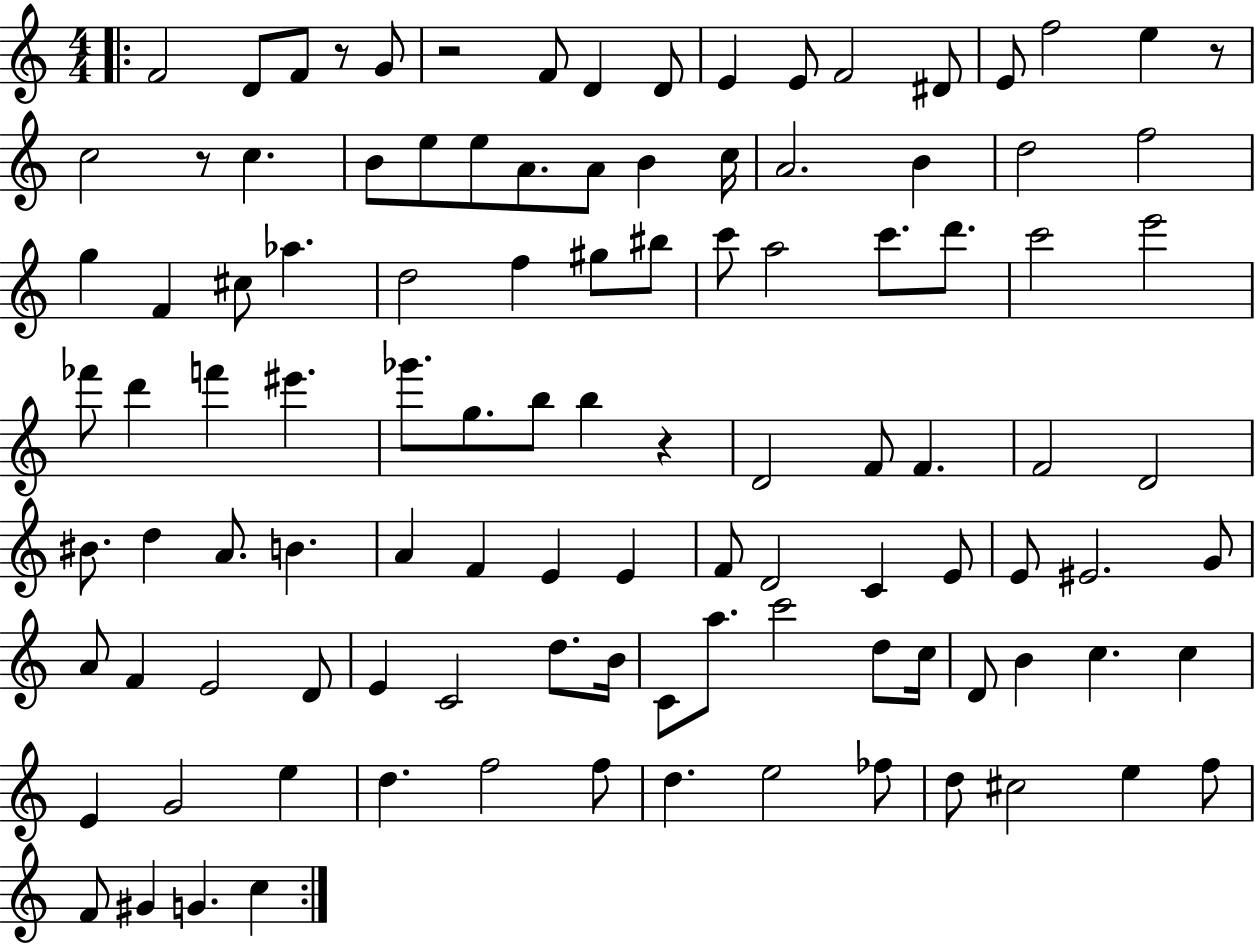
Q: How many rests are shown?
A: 5